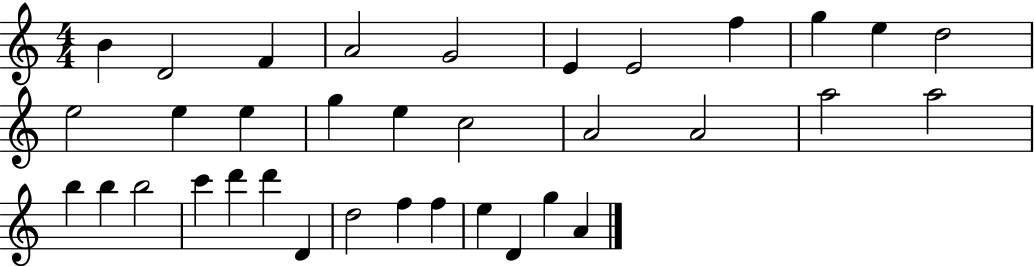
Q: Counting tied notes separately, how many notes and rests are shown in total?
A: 35